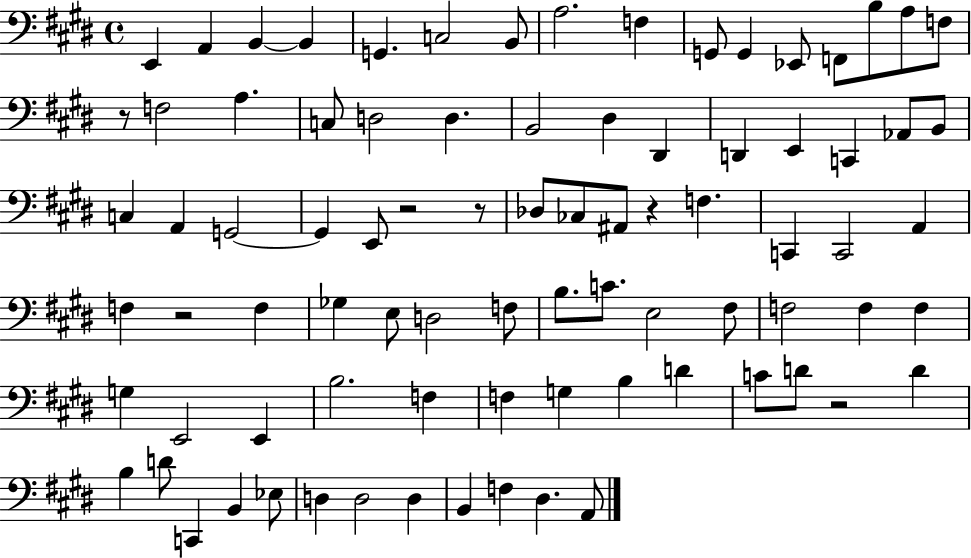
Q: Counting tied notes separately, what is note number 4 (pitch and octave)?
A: B2